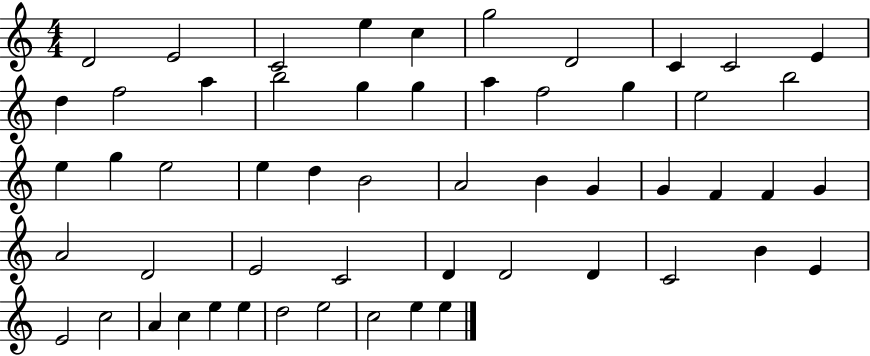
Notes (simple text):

D4/h E4/h C4/h E5/q C5/q G5/h D4/h C4/q C4/h E4/q D5/q F5/h A5/q B5/h G5/q G5/q A5/q F5/h G5/q E5/h B5/h E5/q G5/q E5/h E5/q D5/q B4/h A4/h B4/q G4/q G4/q F4/q F4/q G4/q A4/h D4/h E4/h C4/h D4/q D4/h D4/q C4/h B4/q E4/q E4/h C5/h A4/q C5/q E5/q E5/q D5/h E5/h C5/h E5/q E5/q